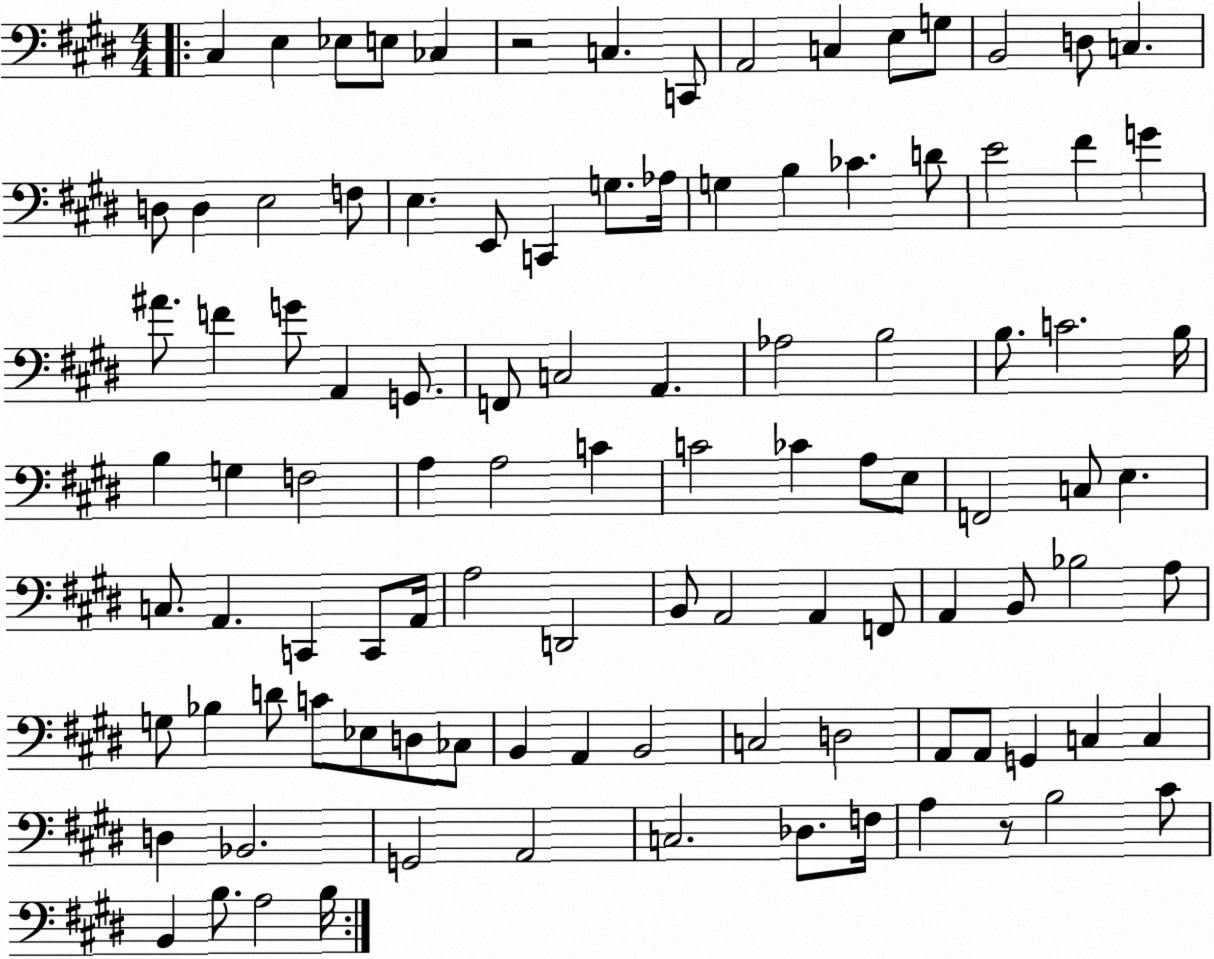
X:1
T:
M:4/4
L:1/8
K:E clef=bass
|: C,2 E,2 _E, =E, _C,2 | z4 =C,3 =C,, | A,,4 =C,2 E, =G, | B,,4 =D, =C,3 |
=D, =D,2 E,4 =F, | E,3 E,, =C,,2 =G,3/2 _A,/2 | =G,2 B,2 _C3 =D | E4 F2 =G2 |
^A3/2 =F2 =G =A,,2 =G,,3/2 | =F,, =C,4 A,,3 | _A,4 B,4 | B,3/2 =C6 B,/2 |
B,2 =G,2 =F,4 | A,2 A,4 =C2 | =C4 _C2 A, E, | =F,,4 =C, E,3 |
=C,3/2 A,,3 =C,,2 =C,, A,,/2 | A,4 =D,,4 | B,, A,,4 A,,2 =F,, | A,,2 B,, _B,4 A, |
=G, _B,2 =D =C _E, =D, _C, | B,,2 A,,2 B,,4 | =C,4 =D,4 | A,, A,, =G,,2 =C,2 =C,2 |
=D,2 _B,,6 | =G,,4 A,,4 | =C,6 _D,3/2 =F,/2 | A,2 z B,4 C |
B,,2 B,3/2 A,4 B,/2 :|